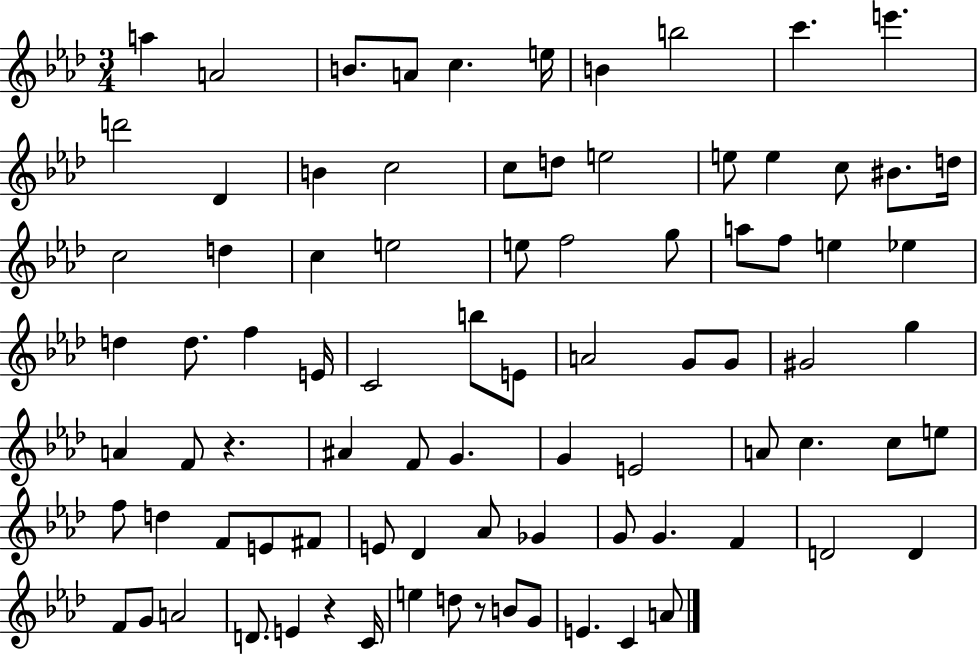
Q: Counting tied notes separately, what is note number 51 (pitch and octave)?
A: G4